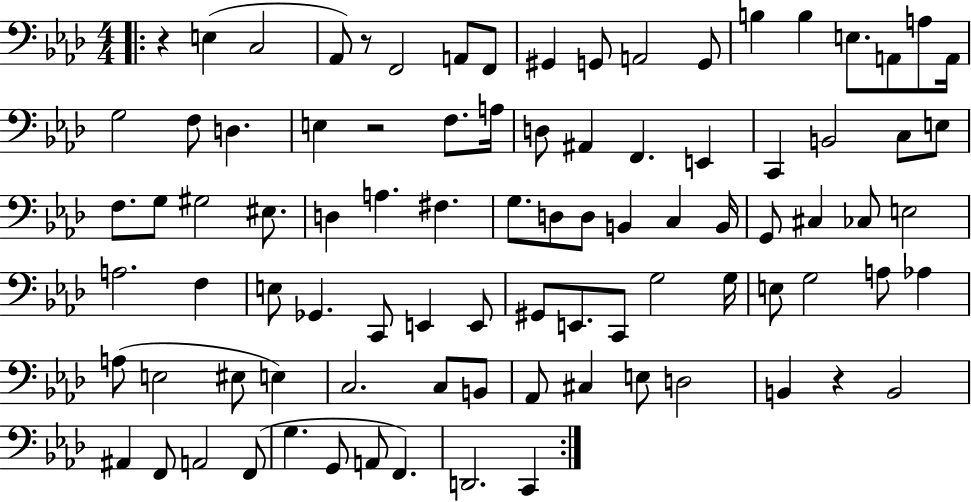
R/q E3/q C3/h Ab2/e R/e F2/h A2/e F2/e G#2/q G2/e A2/h G2/e B3/q B3/q E3/e. A2/e A3/e A2/s G3/h F3/e D3/q. E3/q R/h F3/e. A3/s D3/e A#2/q F2/q. E2/q C2/q B2/h C3/e E3/e F3/e. G3/e G#3/h E#3/e. D3/q A3/q. F#3/q. G3/e. D3/e D3/e B2/q C3/q B2/s G2/e C#3/q Cb3/e E3/h A3/h. F3/q E3/e Gb2/q. C2/e E2/q E2/e G#2/e E2/e. C2/e G3/h G3/s E3/e G3/h A3/e Ab3/q A3/e E3/h E#3/e E3/q C3/h. C3/e B2/e Ab2/e C#3/q E3/e D3/h B2/q R/q B2/h A#2/q F2/e A2/h F2/e G3/q. G2/e A2/e F2/q. D2/h. C2/q